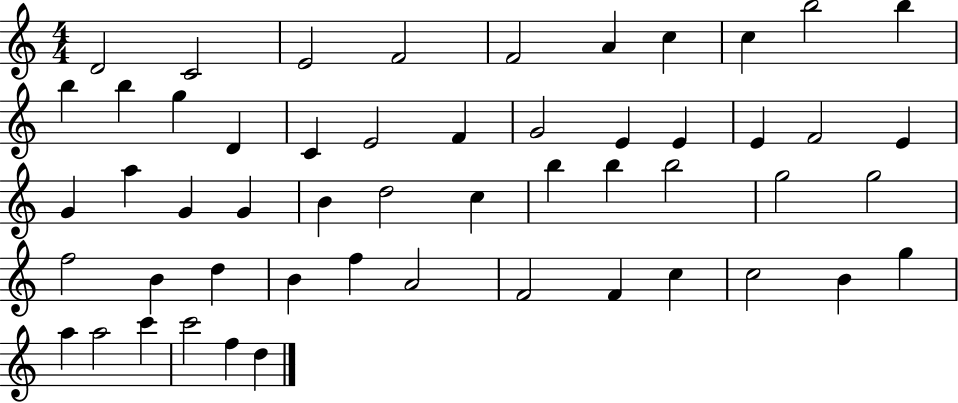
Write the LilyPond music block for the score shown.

{
  \clef treble
  \numericTimeSignature
  \time 4/4
  \key c \major
  d'2 c'2 | e'2 f'2 | f'2 a'4 c''4 | c''4 b''2 b''4 | \break b''4 b''4 g''4 d'4 | c'4 e'2 f'4 | g'2 e'4 e'4 | e'4 f'2 e'4 | \break g'4 a''4 g'4 g'4 | b'4 d''2 c''4 | b''4 b''4 b''2 | g''2 g''2 | \break f''2 b'4 d''4 | b'4 f''4 a'2 | f'2 f'4 c''4 | c''2 b'4 g''4 | \break a''4 a''2 c'''4 | c'''2 f''4 d''4 | \bar "|."
}